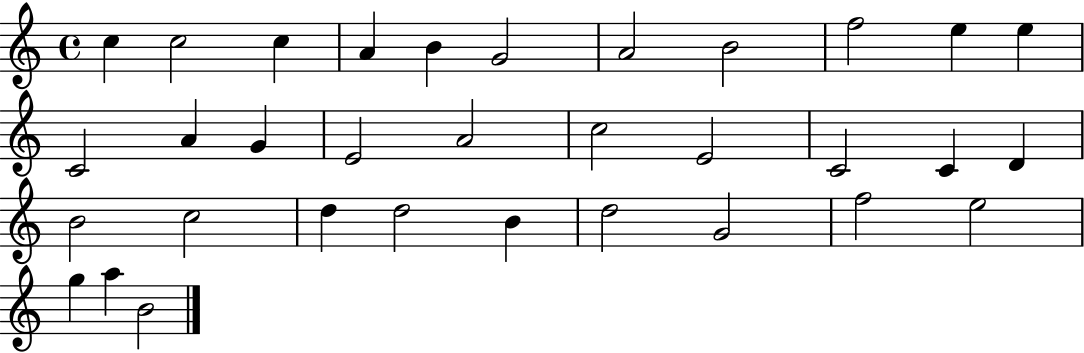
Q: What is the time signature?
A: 4/4